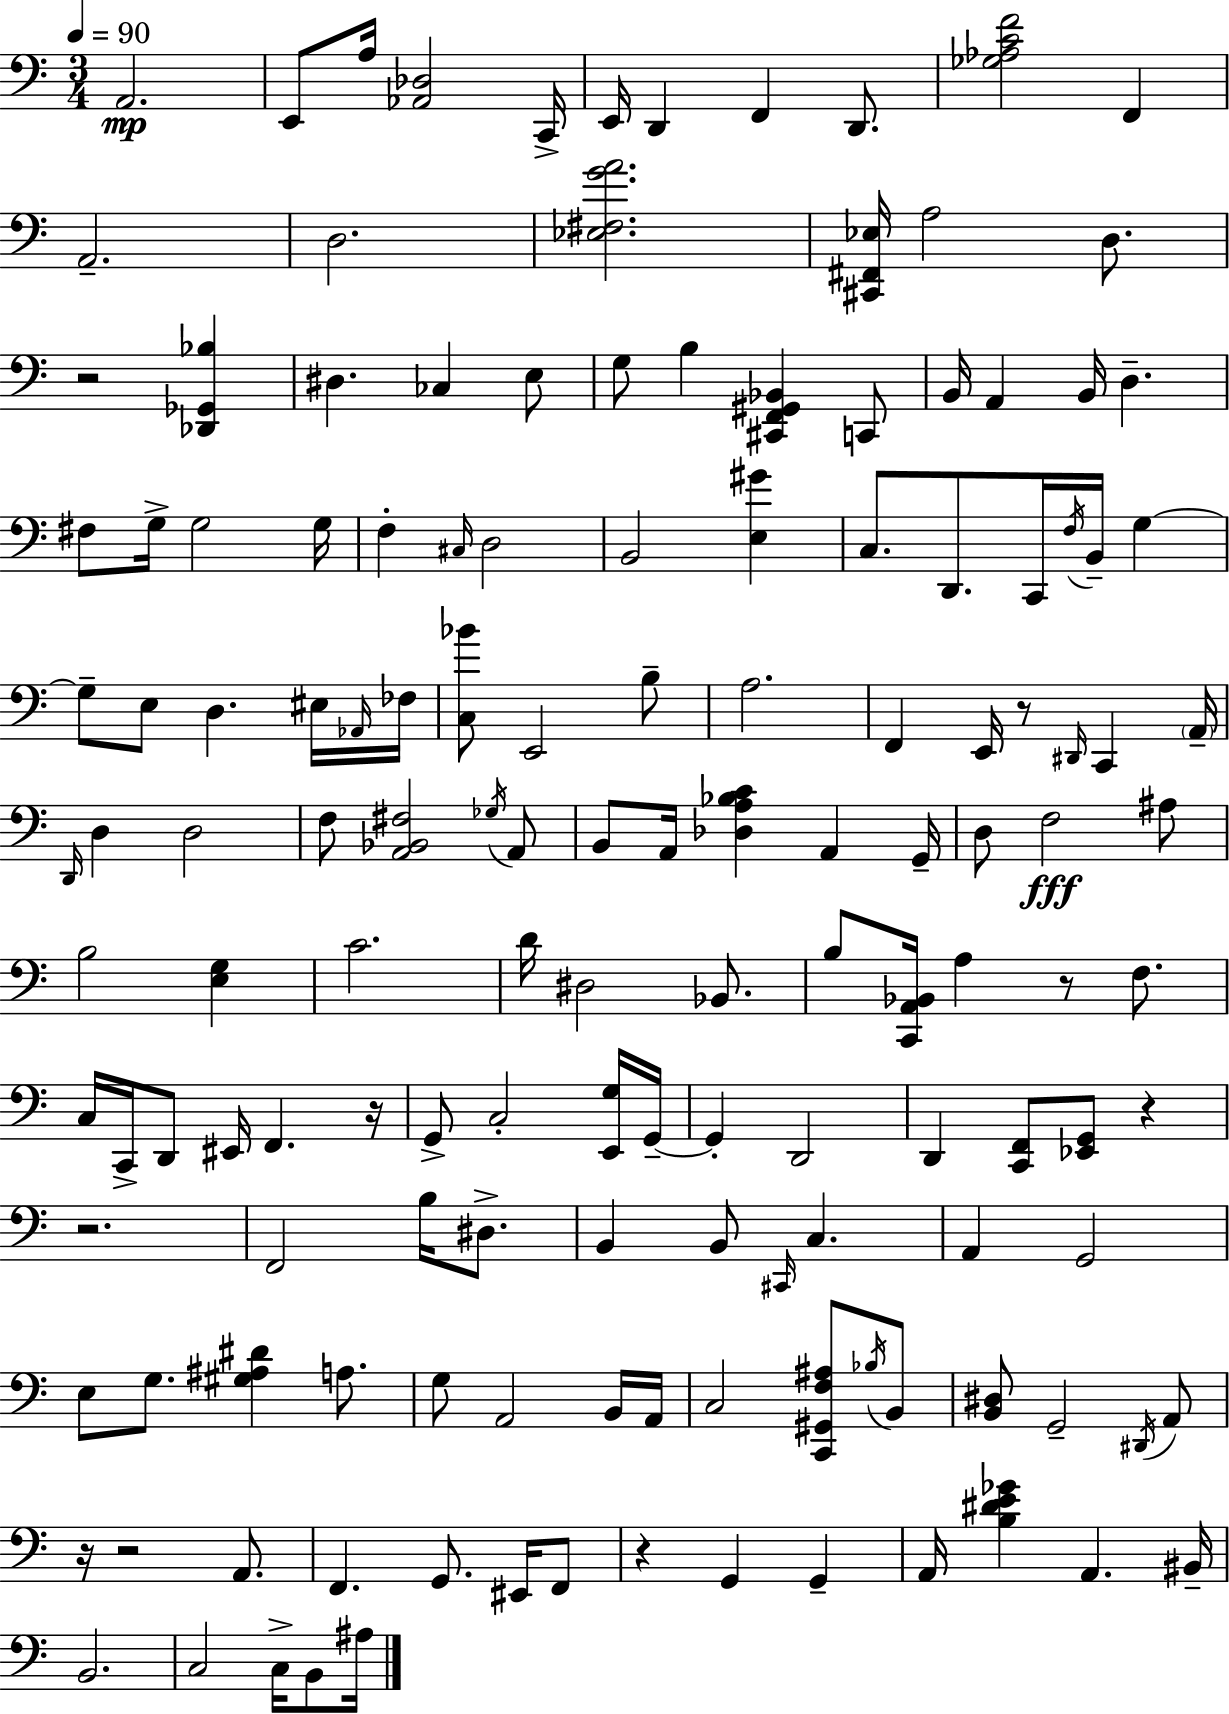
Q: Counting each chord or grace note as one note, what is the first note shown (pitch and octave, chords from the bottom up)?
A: A2